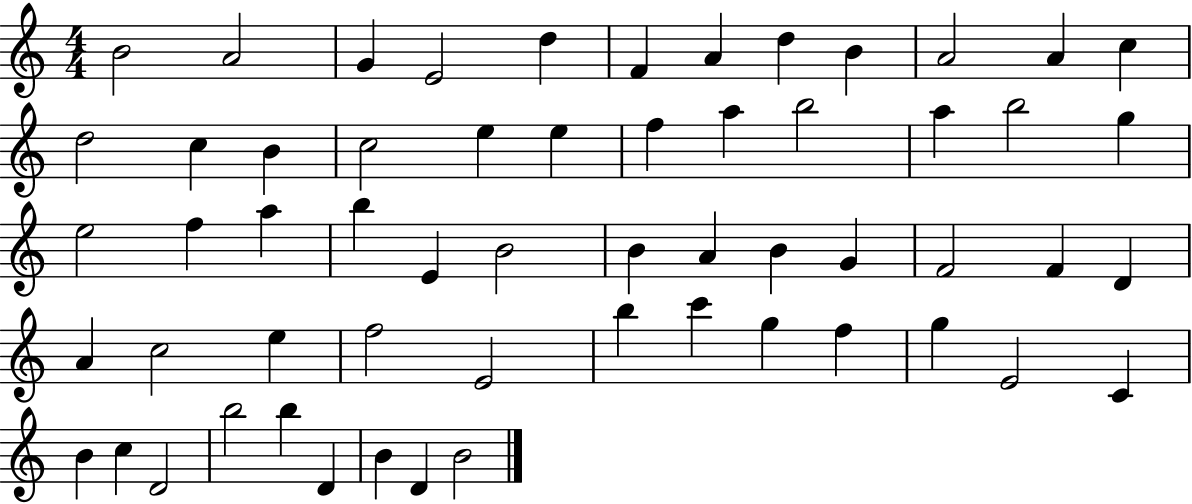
X:1
T:
M:4/4
L:1/8
K:C
B4 A4 | G2 E4 d2 | F2 A2 d2 B2 | A4 A2 c2 |
d4 c2 B2 | c4 e2 e2 | f2 a2 b4 | a2 b4 g2 |
e4 f2 a2 | b2 E2 B4 | B2 A2 B2 G2 | F4 F2 D2 |
A2 c4 e2 | f4 E4 | b2 c'2 g2 f2 | g2 E4 C2 |
B2 c2 D4 | b4 b2 D2 | B2 D2 B4 |]